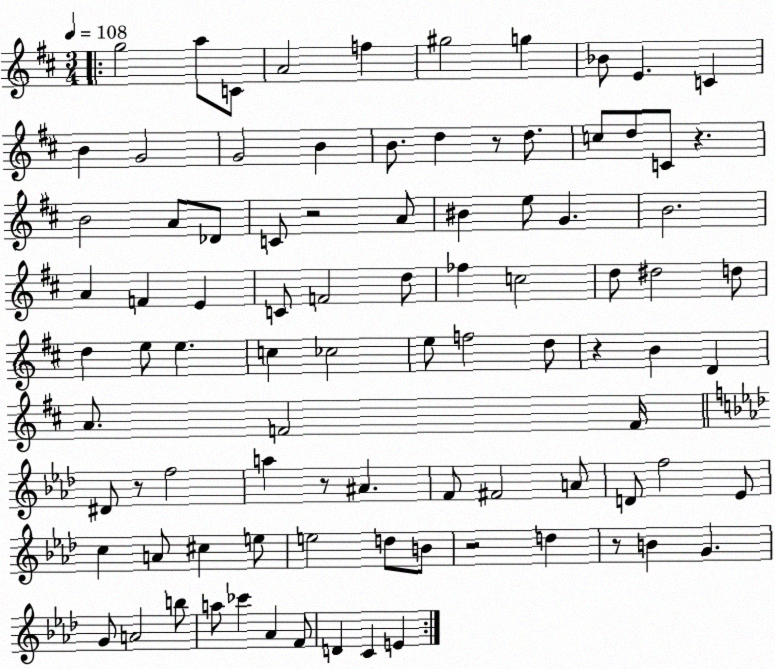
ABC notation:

X:1
T:
M:3/4
L:1/8
Q:1/4=108
K:D
|: g4 a =C | A4 =f2 | ^g4 =g2 | _B E3 =C2 |
B2 G4 | G4 B2 | B3/2 d2 z d3/2 | =c d =C z3 |
B4 A _D | =C z4 A | ^B2 e G3 | B6 |
A2 =F2 E2 | =C =F4 d | _f2 =c4 | d ^d4 =d |
d2 e e3 | =c2 _c4 | e =f4 d | z2 B2 D2 |
A3/2 =F4 =F/2 ||
K:Fm
^D z f4 | =a2 z ^A3 | F ^F4 =A | =D f4 E |
c2 =A ^c2 =e | =e4 =d =B | z4 =d2 | z =B2 G3 |
G =A4 =b | =a _c'2 _A2 F | =D2 C2 =E2 :|